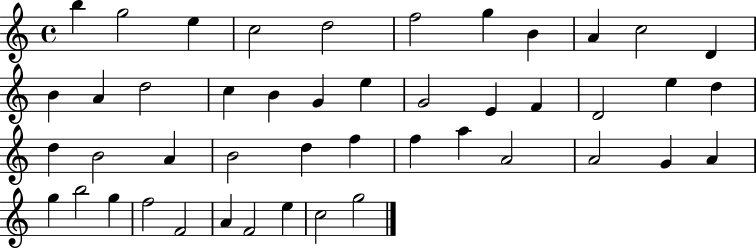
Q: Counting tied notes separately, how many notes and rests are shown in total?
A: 46